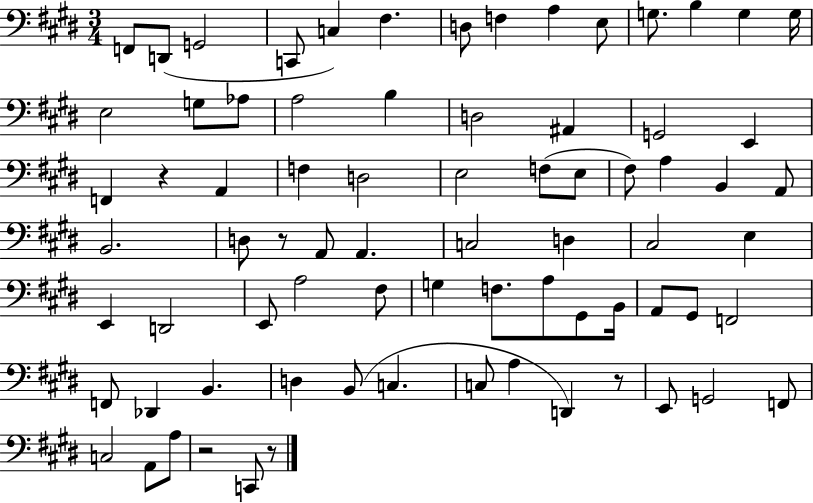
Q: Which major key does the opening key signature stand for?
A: E major